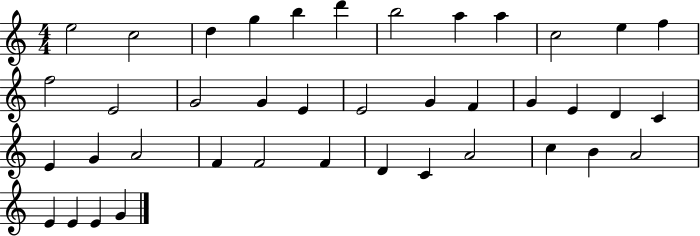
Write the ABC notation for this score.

X:1
T:
M:4/4
L:1/8
K:C
e4 c4 | d2 g2 b2 d'2 | b4 a2 a2 | c4 e2 f2 |
f4 E4 | G4 G2 E2 | E4 G2 F2 | G2 E2 D2 C2 |
E2 G2 A4 | F2 F4 F2 | D2 C2 A4 | c2 B2 A4 |
E2 E2 E2 G2 |]